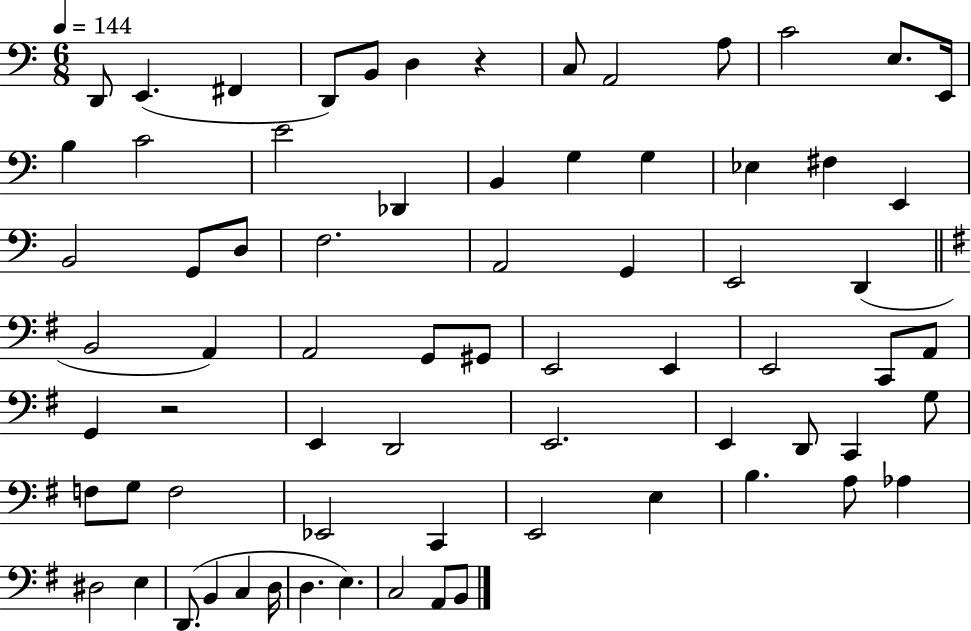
X:1
T:
M:6/8
L:1/8
Q:1/4=144
K:C clef=bass
D,, (E,,3 ^F,,2 | D,,) B,, D,2 z2 | C, A,,4 A, | C4 E,3/2 E,,/2 |
B,2 C4 | E4 _D,,2 | B,,2 G,2 G,2 | _E,2 ^F,2 =E,,2 |
B,,4 G,, D, | F,6 | A,,4 G,,2 | E,,4 (D,,2 ||
K:G clef=bass
B,,4 A,,2) | A,,4 G,, ^G,, | E,,4 E,,2 | E,,4 C,, A,, |
G,,2 z4 | E,,2 D,,4 | E,,6 | E,,2 D,, C,,2 G, |
=F, G, =F,4 | _E,,4 C,,2 | E,,4 E,2 | B,3 A, _A,2 |
^D,4 E,2 | (D,,3/2 B,,2 C,2 D,/2 | D,3 E,3) | C,4 A,, B,, |]